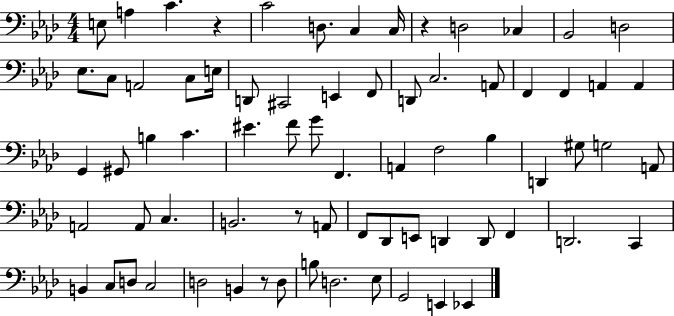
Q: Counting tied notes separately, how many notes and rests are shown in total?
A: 72